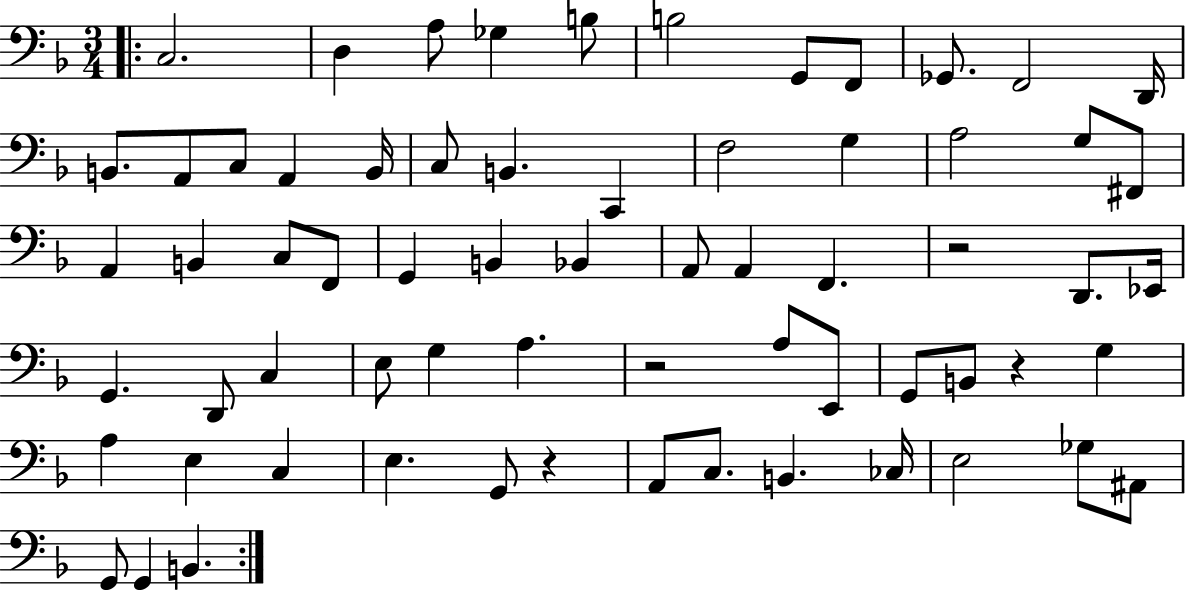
C3/h. D3/q A3/e Gb3/q B3/e B3/h G2/e F2/e Gb2/e. F2/h D2/s B2/e. A2/e C3/e A2/q B2/s C3/e B2/q. C2/q F3/h G3/q A3/h G3/e F#2/e A2/q B2/q C3/e F2/e G2/q B2/q Bb2/q A2/e A2/q F2/q. R/h D2/e. Eb2/s G2/q. D2/e C3/q E3/e G3/q A3/q. R/h A3/e E2/e G2/e B2/e R/q G3/q A3/q E3/q C3/q E3/q. G2/e R/q A2/e C3/e. B2/q. Cb3/s E3/h Gb3/e A#2/e G2/e G2/q B2/q.